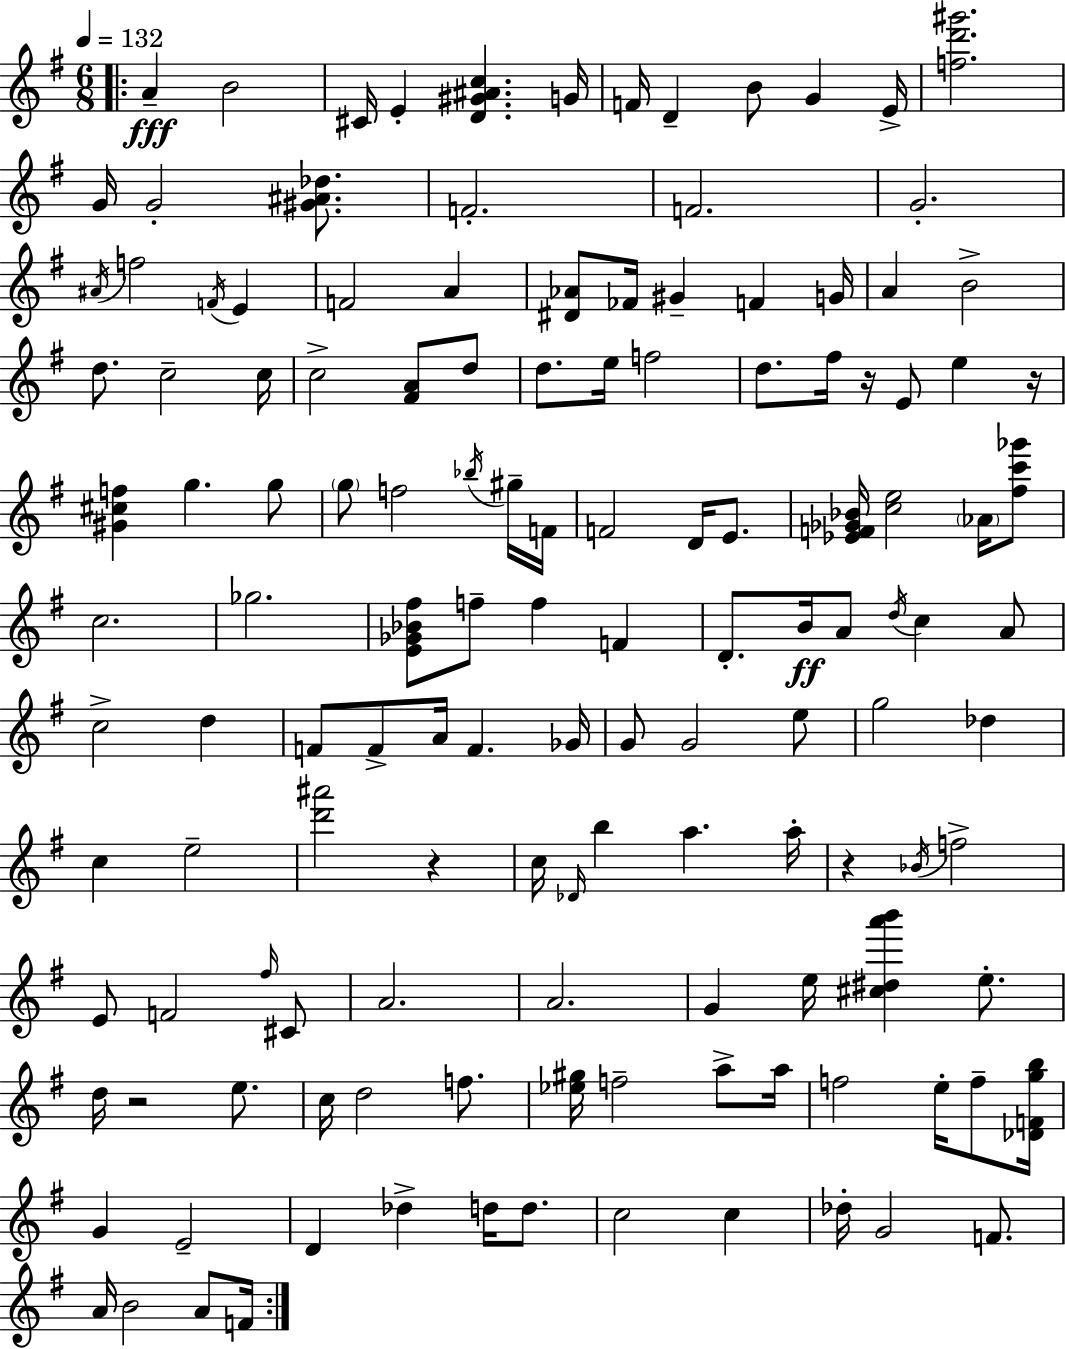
A4/q B4/h C#4/s E4/q [D4,G#4,A#4,C5]/q. G4/s F4/s D4/q B4/e G4/q E4/s [F5,D6,G#6]/h. G4/s G4/h [G#4,A#4,Db5]/e. F4/h. F4/h. G4/h. {A#4/s} F5/h {F4/s} E4/q F4/h A4/q [D#4,Ab4]/e Fb4/s G#4/q F4/q G4/s A4/q B4/h D5/e. C5/h C5/s C5/h [F#4,A4]/e D5/e D5/e. E5/s F5/h D5/e. F#5/s R/s E4/e E5/q R/s [G#4,C#5,F5]/q G5/q. G5/e G5/e F5/h {Bb5/s} G#5/s F4/s F4/h D4/s E4/e. [Eb4,F4,Gb4,Bb4]/s [C5,E5]/h Ab4/s [F#5,C6,Gb6]/e C5/h. Gb5/h. [E4,Gb4,Bb4,F#5]/e F5/e F5/q F4/q D4/e. B4/s A4/e {D5/s} C5/q A4/e C5/h D5/q F4/e F4/e A4/s F4/q. Gb4/s G4/e G4/h E5/e G5/h Db5/q C5/q E5/h [D6,A#6]/h R/q C5/s {Db4/s} B5/q A5/q. A5/s R/q {Bb4/s} F5/h E4/e F4/h {F#5/s} C#4/e A4/h. A4/h. G4/q E5/s [C#5,D#5,A6,B6]/q E5/e. D5/s R/h E5/e. C5/s D5/h F5/e. [Eb5,G#5]/s F5/h A5/e A5/s F5/h E5/s F5/e [Db4,F4,G5,B5]/s G4/q E4/h D4/q Db5/q D5/s D5/e. C5/h C5/q Db5/s G4/h F4/e. A4/s B4/h A4/e F4/s